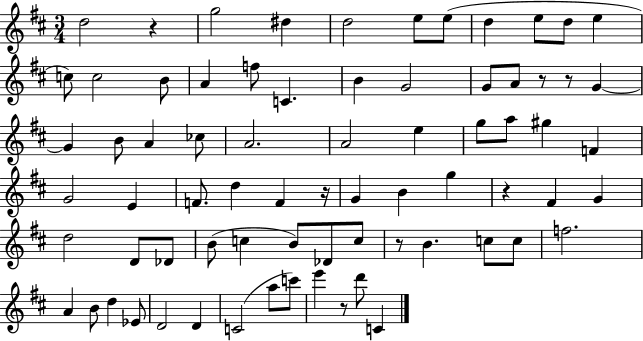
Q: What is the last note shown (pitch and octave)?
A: C4